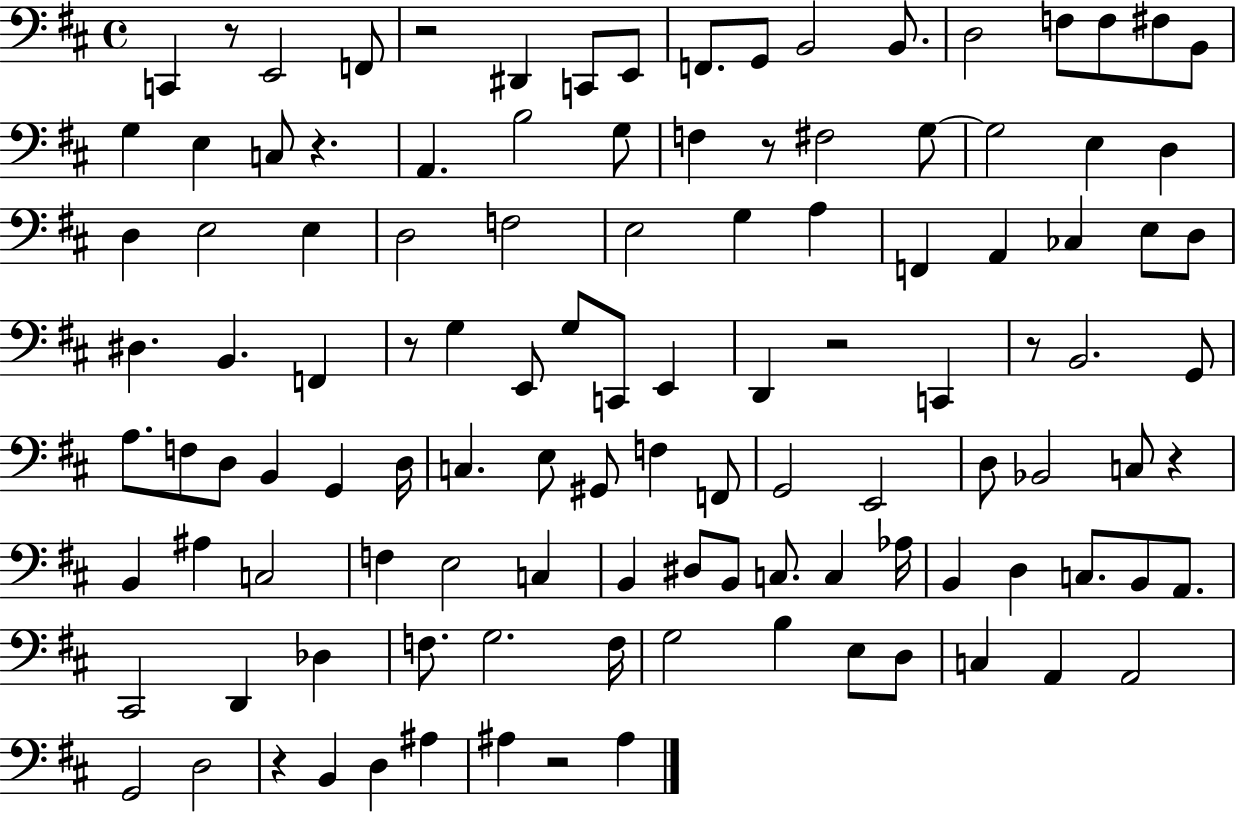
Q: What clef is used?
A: bass